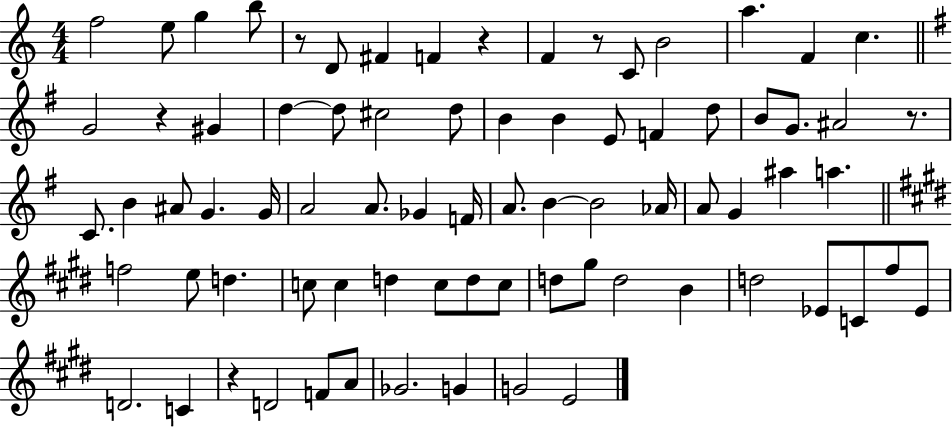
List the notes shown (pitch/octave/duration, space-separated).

F5/h E5/e G5/q B5/e R/e D4/e F#4/q F4/q R/q F4/q R/e C4/e B4/h A5/q. F4/q C5/q. G4/h R/q G#4/q D5/q D5/e C#5/h D5/e B4/q B4/q E4/e F4/q D5/e B4/e G4/e. A#4/h R/e. C4/e. B4/q A#4/e G4/q. G4/s A4/h A4/e. Gb4/q F4/s A4/e. B4/q B4/h Ab4/s A4/e G4/q A#5/q A5/q. F5/h E5/e D5/q. C5/e C5/q D5/q C5/e D5/e C5/e D5/e G#5/e D5/h B4/q D5/h Eb4/e C4/e F#5/e Eb4/e D4/h. C4/q R/q D4/h F4/e A4/e Gb4/h. G4/q G4/h E4/h